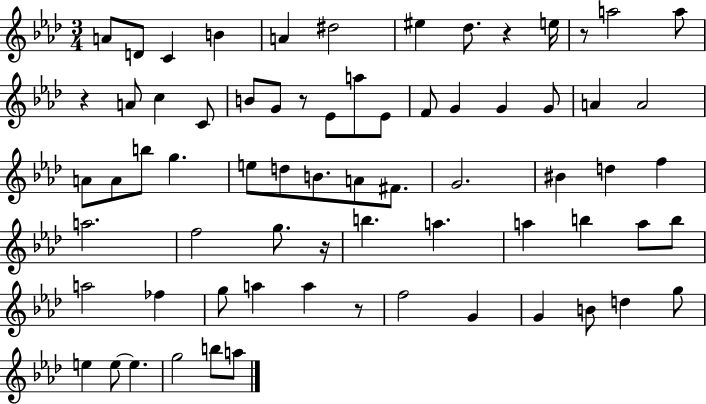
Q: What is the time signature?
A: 3/4